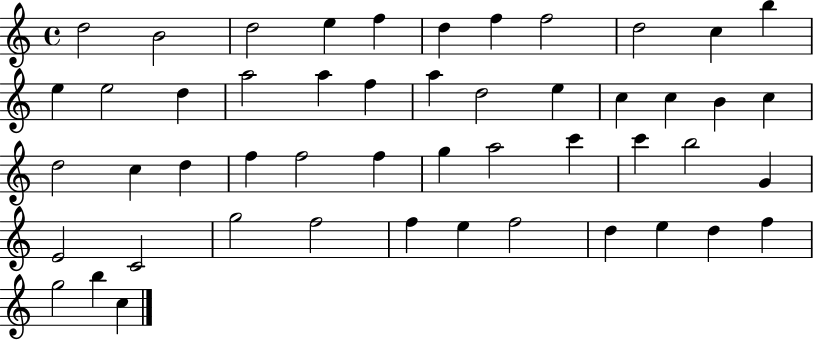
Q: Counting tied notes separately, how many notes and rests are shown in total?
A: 50